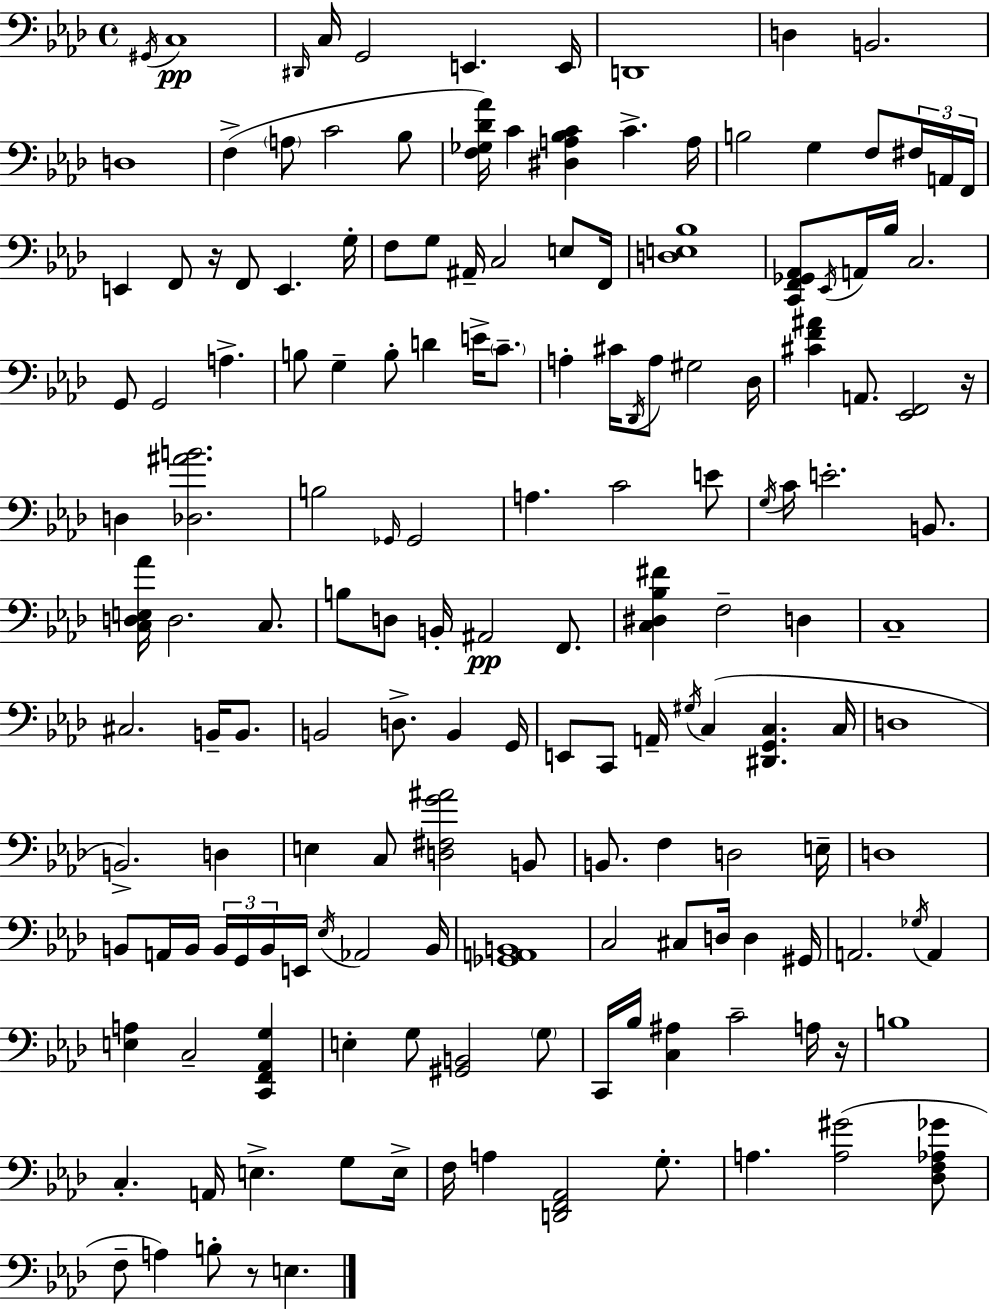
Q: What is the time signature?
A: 4/4